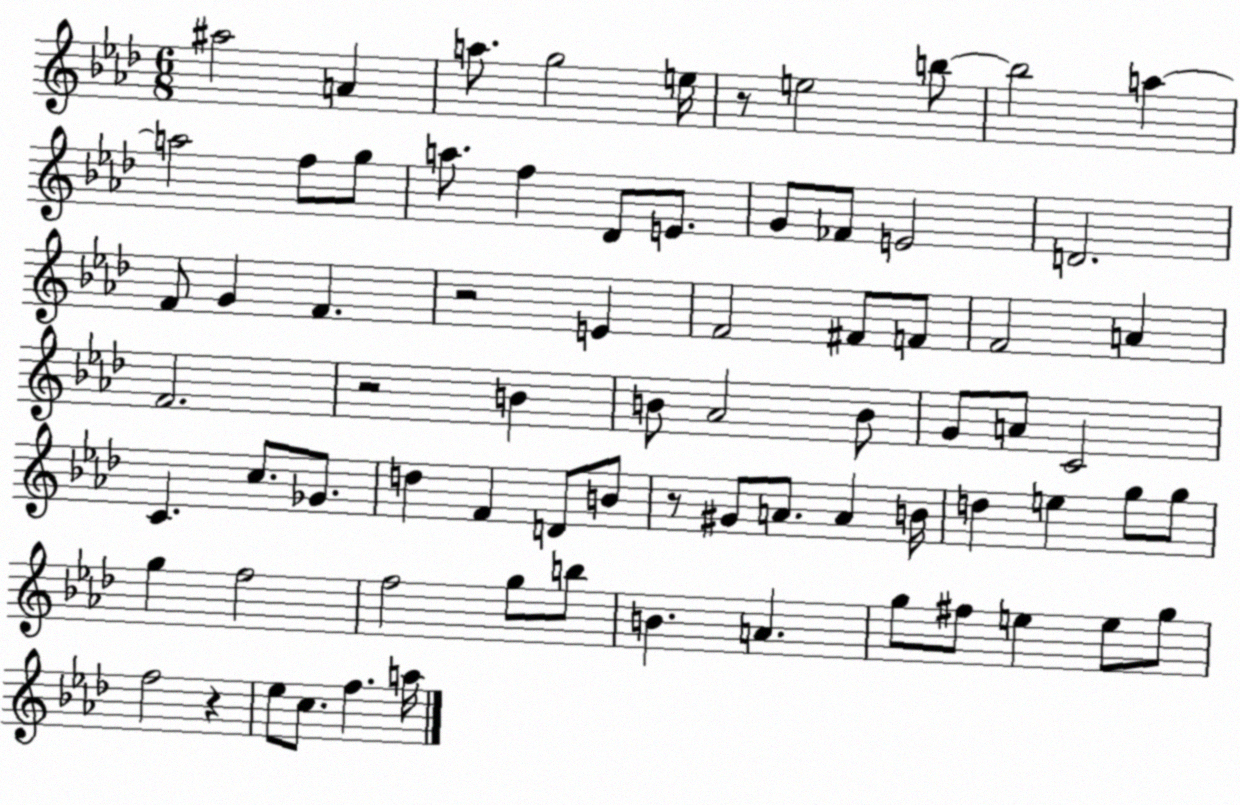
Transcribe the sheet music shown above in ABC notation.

X:1
T:
M:6/8
L:1/8
K:Ab
^a4 =A2 | =a3/2 g4 =e/2 | z =e4 =b- | =b4 =a2- |
=a4 f g | =a3/2 f2 D =E3/2 | G _F =E4 | =D6 |
F G2 F3 | z4 =E2 | F4 ^F =F | F4 =A2 |
F6 | z4 =B2 | =B A4 =B | G =A C4 |
C3 c3/2 _G3/2 | =d2 F2 =D =B | z ^G =A3/2 =A2 =B/2 | =d2 =e2 g g |
g2 f4 | f4 g =b | =B3 =A3 | g ^f =e2 =e g |
f4 z2 | e c3/2 f3 =a/2 |]